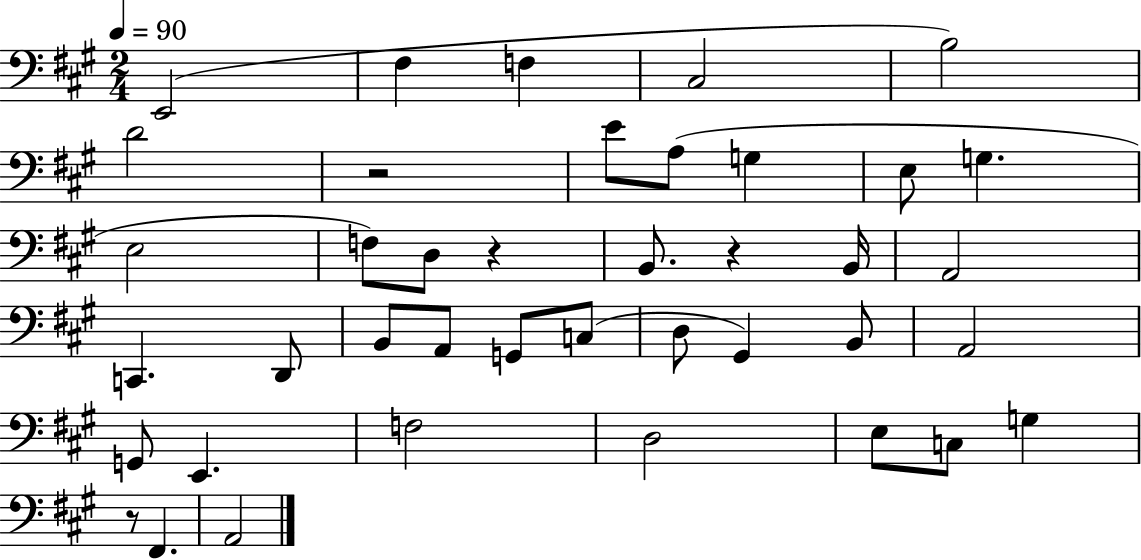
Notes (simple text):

E2/h F#3/q F3/q C#3/h B3/h D4/h R/h E4/e A3/e G3/q E3/e G3/q. E3/h F3/e D3/e R/q B2/e. R/q B2/s A2/h C2/q. D2/e B2/e A2/e G2/e C3/e D3/e G#2/q B2/e A2/h G2/e E2/q. F3/h D3/h E3/e C3/e G3/q R/e F#2/q. A2/h